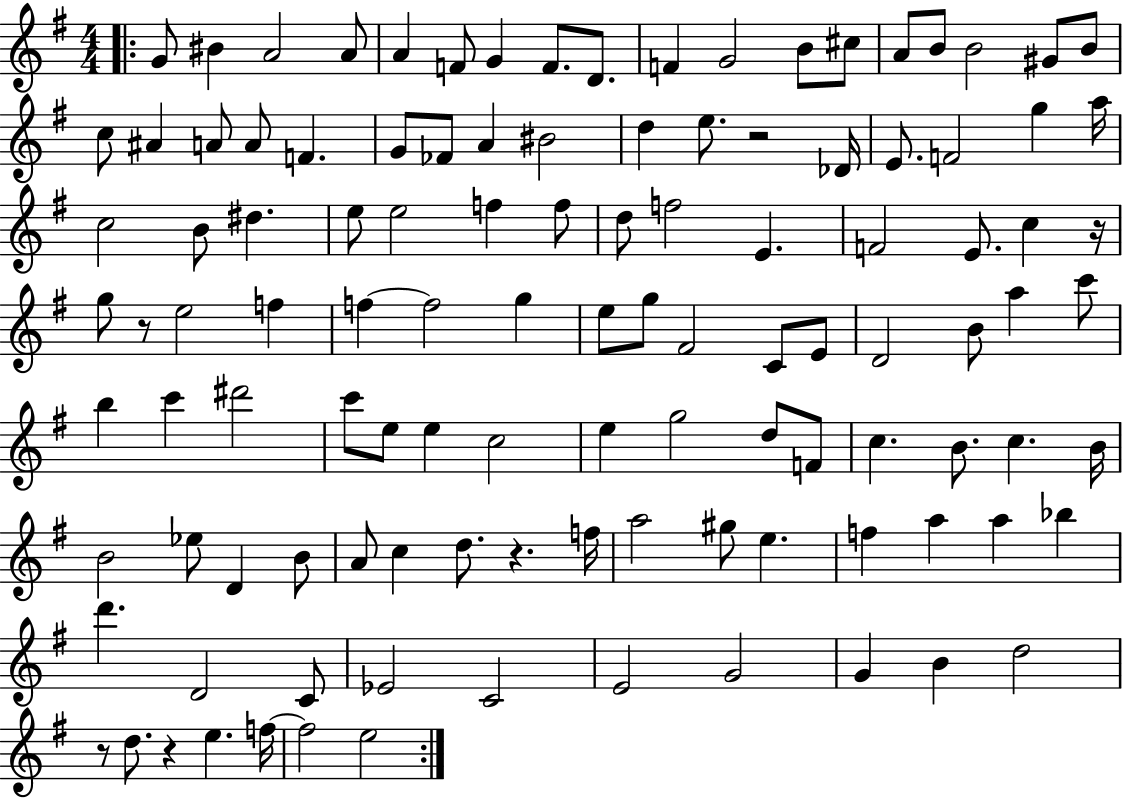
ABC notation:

X:1
T:
M:4/4
L:1/8
K:G
|: G ^B2 A4 A | A2 =F G2 =F3/2 D3/2 | =F2 G4 B ^c | A B B4 ^G B |
c ^A2 =A =A =F3 | G _F A2 ^B4 | d2 e3/2 z4 _D/2 | E3/2 =F4 g2 a/2 |
c4 B ^d3 | e e4 =f2 =f | d =f4 E3 | =F4 E3/2 c2 z/2 |
g z e4 =f2 | =f2- =f4 g2 | e g F4 C E | D4 B a2 c' |
b2 c'2 ^d'4 | c' e e2 c4 | e2 g4 d =F | c3 B3/2 c3 B/2 |
B4 _e D2 B | A c2 d3/2 z3 =f/2 | a4 ^g e3 | =f2 a2 a2 _b2 |
d'3 D4 C | _E4 C4 | E4 G4 | G2 B2 d4 |
z d3/2 z2 e3 =f/2- | =f4 e4 :|